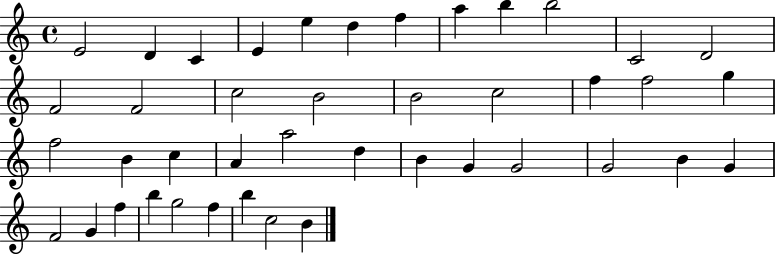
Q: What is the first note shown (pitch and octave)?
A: E4